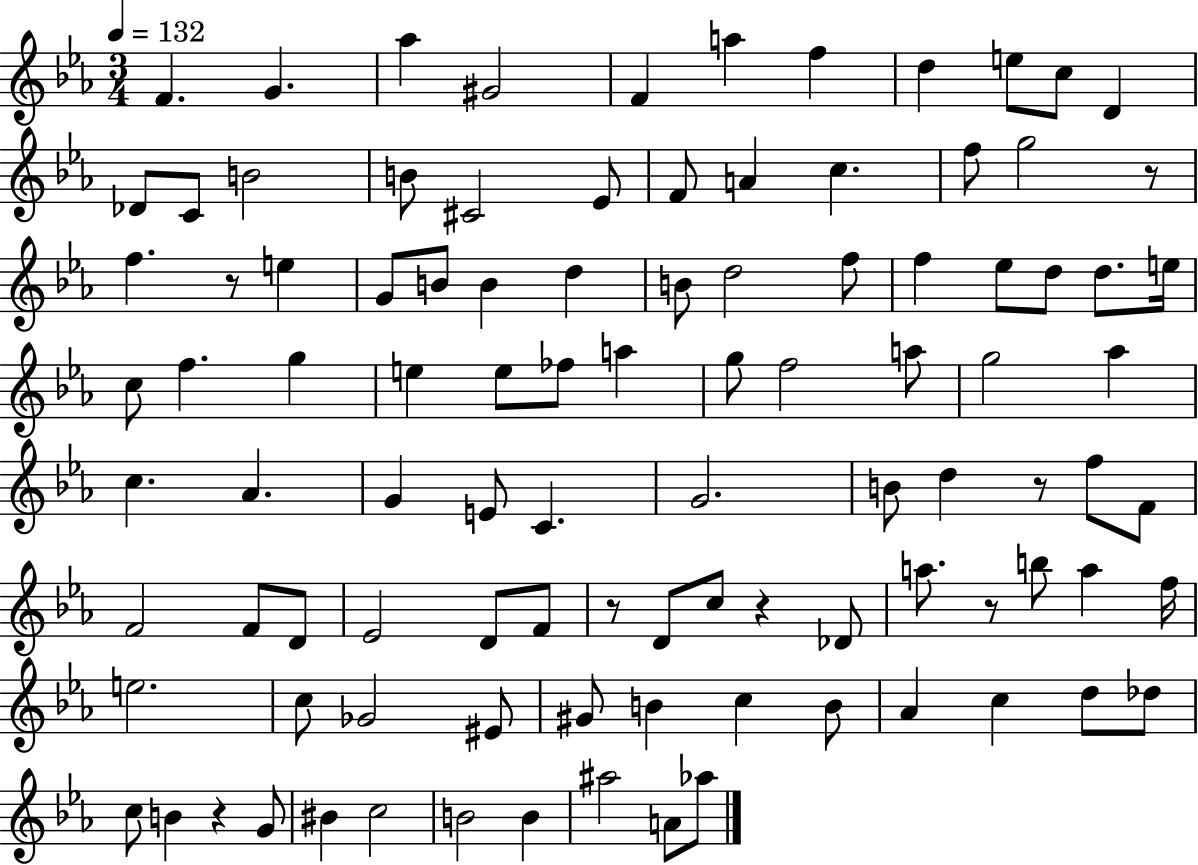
X:1
T:
M:3/4
L:1/8
Q:1/4=132
K:Eb
F3 G3 | a2 ^G4 | F2 =a2 f2 | d2 =e c D2 |
_D C =B4 | =B ^C4 E | F =A2 c3 | f g4 z |
f3 z =e2 | G =B =B2 d2 | =B d4 f | f2 e d d3/2 =e/2 |
c f3 g2 | =e2 =e _f =a2 | g f4 =a | g4 a2 |
c3 A3 | G2 =E C3 | G6 | =B d2 z f F |
F4 F D | E4 D F | z D c z2 _D | =a3/2 z =b =a2 f/2 |
=e6 | c _G4 ^E | ^G =B2 c2 =B | A2 c2 d _d |
c =B2 z2 G | ^B2 c4 | =B4 =B2 | ^a4 =A _a |]